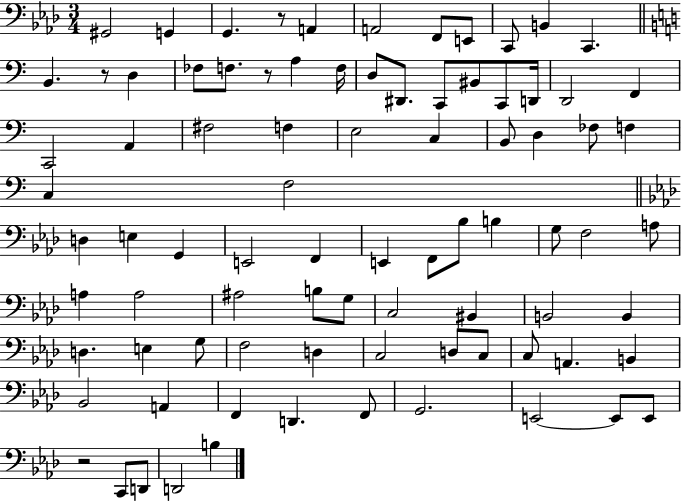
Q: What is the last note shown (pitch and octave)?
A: B3